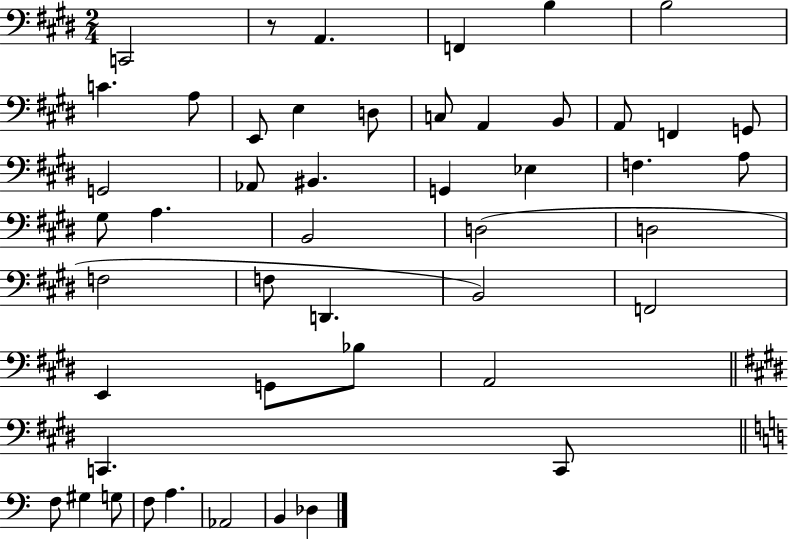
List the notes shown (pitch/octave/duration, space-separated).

C2/h R/e A2/q. F2/q B3/q B3/h C4/q. A3/e E2/e E3/q D3/e C3/e A2/q B2/e A2/e F2/q G2/e G2/h Ab2/e B#2/q. G2/q Eb3/q F3/q. A3/e G#3/e A3/q. B2/h D3/h D3/h F3/h F3/e D2/q. B2/h F2/h E2/q G2/e Bb3/e A2/h C2/q. C2/e F3/e G#3/q G3/e F3/e A3/q. Ab2/h B2/q Db3/q